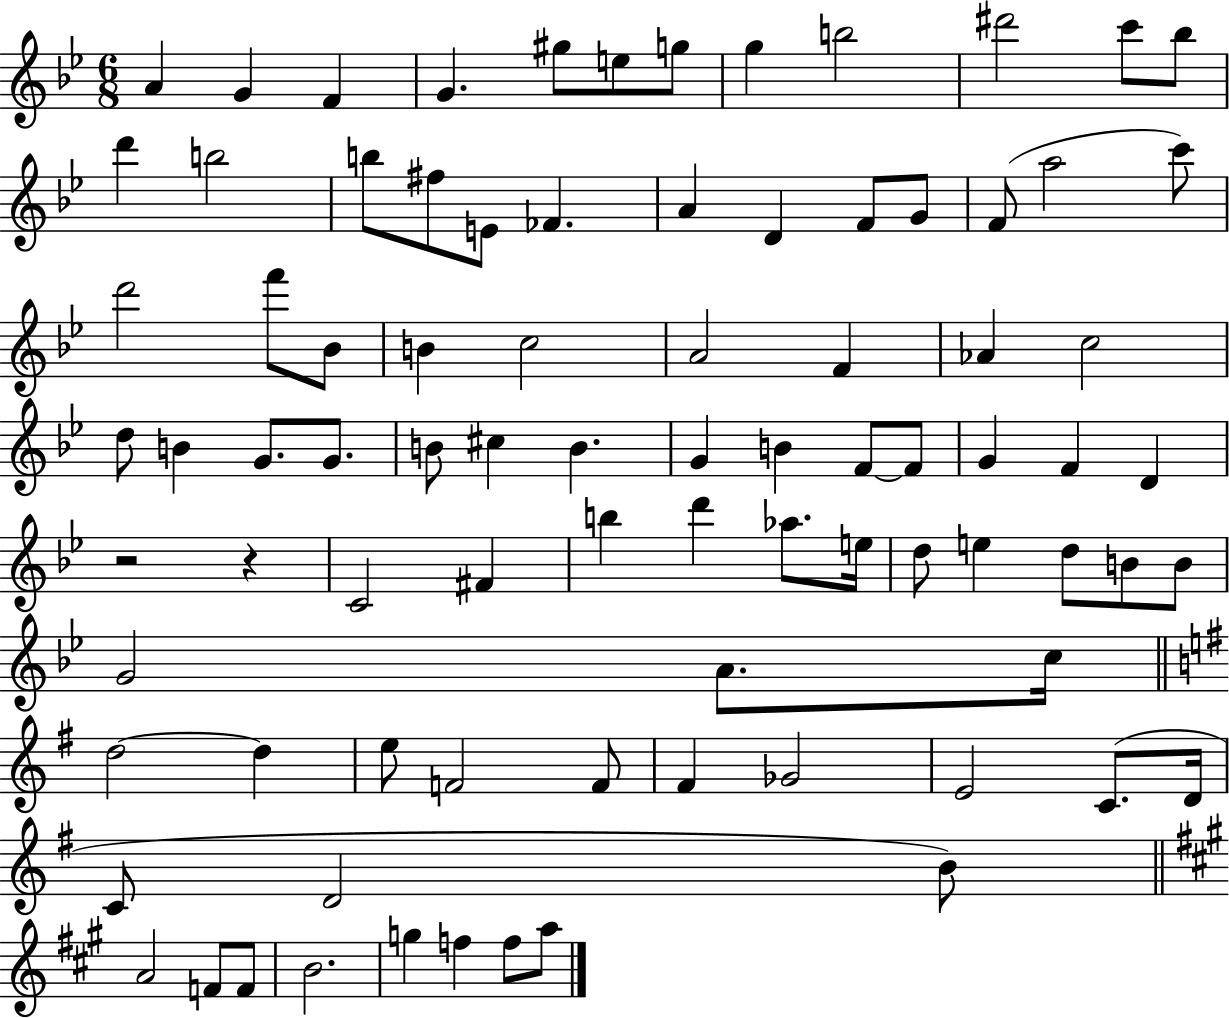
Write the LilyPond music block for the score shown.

{
  \clef treble
  \numericTimeSignature
  \time 6/8
  \key bes \major
  a'4 g'4 f'4 | g'4. gis''8 e''8 g''8 | g''4 b''2 | dis'''2 c'''8 bes''8 | \break d'''4 b''2 | b''8 fis''8 e'8 fes'4. | a'4 d'4 f'8 g'8 | f'8( a''2 c'''8) | \break d'''2 f'''8 bes'8 | b'4 c''2 | a'2 f'4 | aes'4 c''2 | \break d''8 b'4 g'8. g'8. | b'8 cis''4 b'4. | g'4 b'4 f'8~ f'8 | g'4 f'4 d'4 | \break r2 r4 | c'2 fis'4 | b''4 d'''4 aes''8. e''16 | d''8 e''4 d''8 b'8 b'8 | \break g'2 a'8. c''16 | \bar "||" \break \key g \major d''2~ d''4 | e''8 f'2 f'8 | fis'4 ges'2 | e'2 c'8.( d'16 | \break c'8 d'2 b'8) | \bar "||" \break \key a \major a'2 f'8 f'8 | b'2. | g''4 f''4 f''8 a''8 | \bar "|."
}